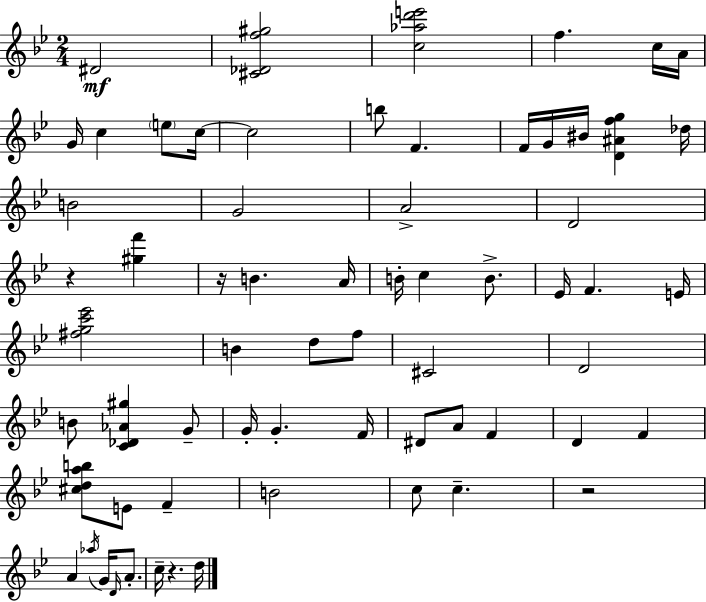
X:1
T:
M:2/4
L:1/8
K:Gm
!mf!^D4 | [^C_Df^g]4 | [c_ad'=e']4 | f3 c/2 A/2 |
G/2 c2 =e c/2- | c4 | =b F3 | F/2 G/2 ^B/2 [D^Afg]2 _d/2 |
=B4 | G4 | !accent!A4 | D4 |
z2 [^gf']2 | z/2 =B3 A/2 | .=B/2 c2 !accent!=B3/2 | E/2 F3 =E/2 |
[^fgc'e']4 | =B2 d f | ^C4 | D4 |
=B [C_D_A^g]2 !tenuto!=G | .G/2 .G3 F/2 | ^D A F2 | D2 F2 |
[^cda=b] =E !tenuto!F2 | =B4 | c !tenuto!c3 | z4 |
A2 {/_a/2} G/2 {D/2} .=A3/2 | !tenuto!c/2 z3 d/2 |]